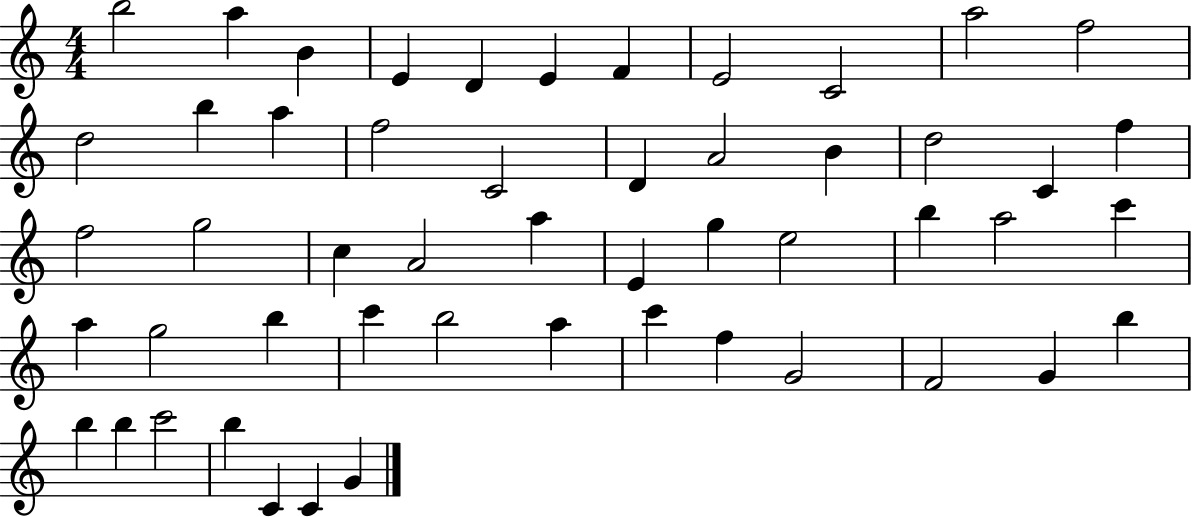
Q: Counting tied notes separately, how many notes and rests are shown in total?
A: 52